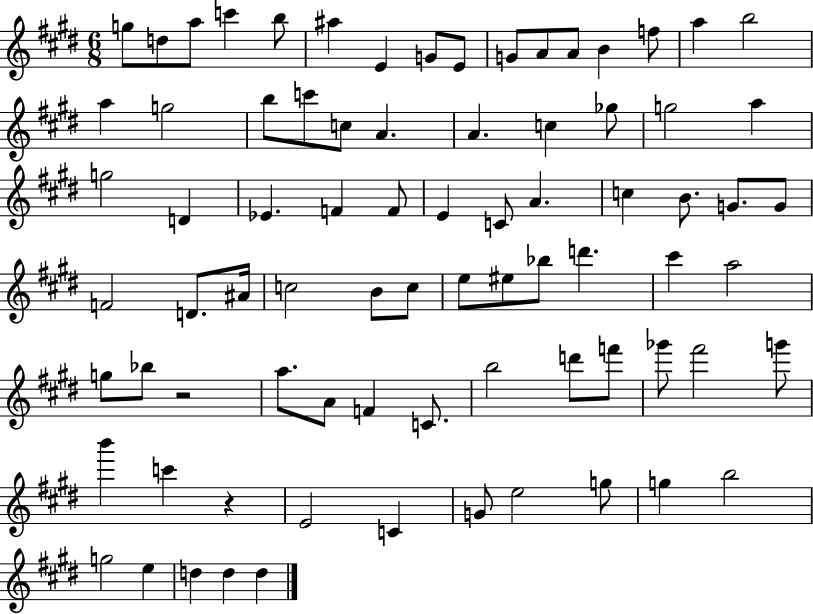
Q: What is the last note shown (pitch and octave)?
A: D5